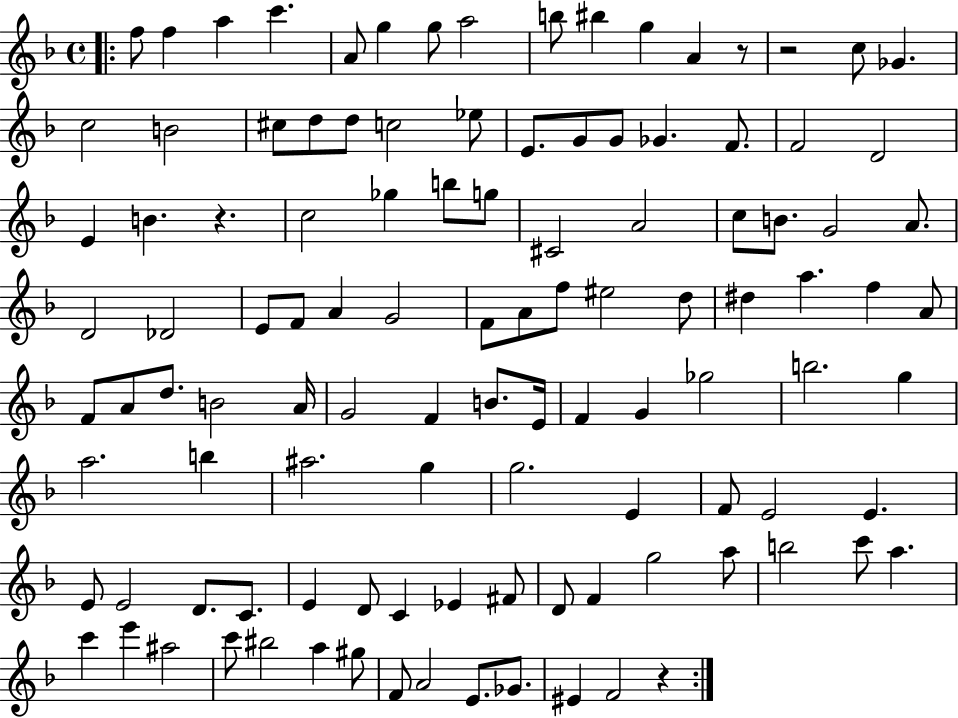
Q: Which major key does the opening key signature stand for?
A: F major